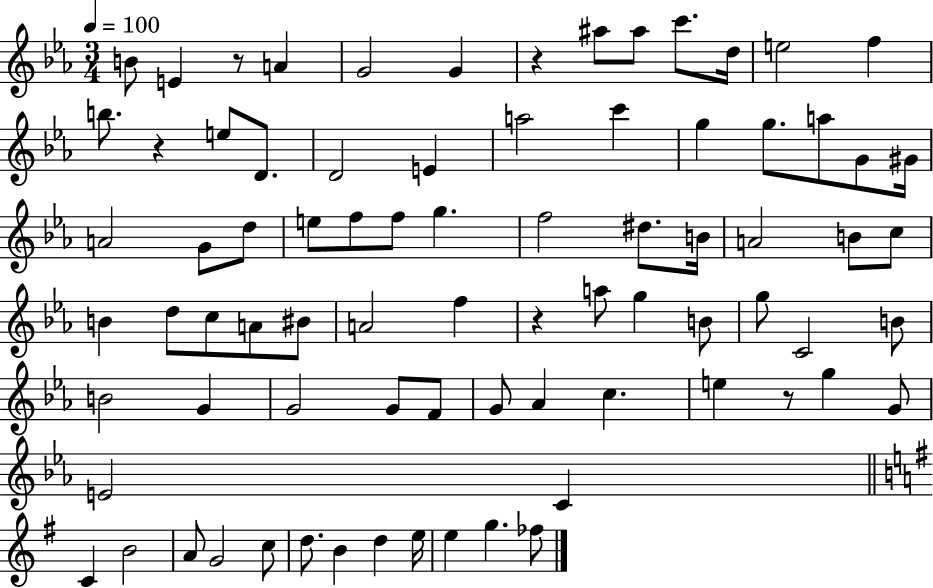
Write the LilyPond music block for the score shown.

{
  \clef treble
  \numericTimeSignature
  \time 3/4
  \key ees \major
  \tempo 4 = 100
  b'8 e'4 r8 a'4 | g'2 g'4 | r4 ais''8 ais''8 c'''8. d''16 | e''2 f''4 | \break b''8. r4 e''8 d'8. | d'2 e'4 | a''2 c'''4 | g''4 g''8. a''8 g'8 gis'16 | \break a'2 g'8 d''8 | e''8 f''8 f''8 g''4. | f''2 dis''8. b'16 | a'2 b'8 c''8 | \break b'4 d''8 c''8 a'8 bis'8 | a'2 f''4 | r4 a''8 g''4 b'8 | g''8 c'2 b'8 | \break b'2 g'4 | g'2 g'8 f'8 | g'8 aes'4 c''4. | e''4 r8 g''4 g'8 | \break e'2 c'4 | \bar "||" \break \key e \minor c'4 b'2 | a'8 g'2 c''8 | d''8. b'4 d''4 e''16 | e''4 g''4. fes''8 | \break \bar "|."
}